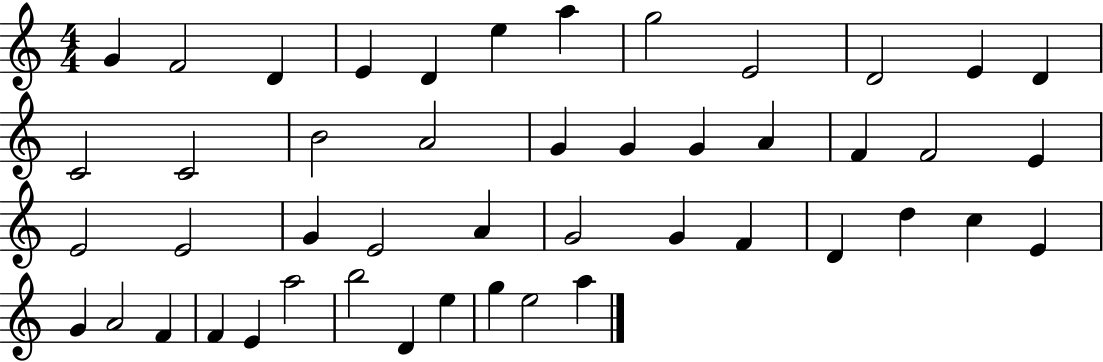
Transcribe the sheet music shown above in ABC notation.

X:1
T:
M:4/4
L:1/8
K:C
G2 F4 D2 | E2 D2 e2 a2 | g4 E4 | D4 E2 D2 |
C4 C4 | B4 A4 | G2 G2 G2 A2 | F2 F4 E2 |
E4 E4 | G2 E4 A2 | G4 G2 F2 | D2 d2 c2 E2 |
G2 A4 F2 | F2 E2 a4 | b4 D2 e2 | g2 e4 a2 |]